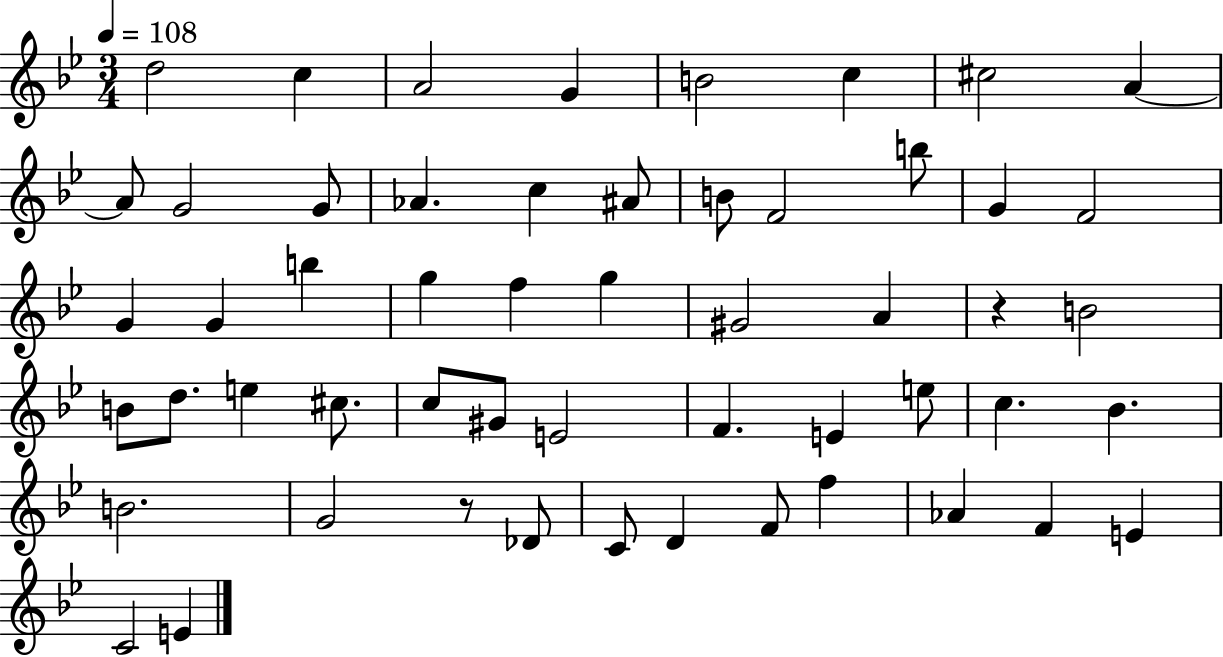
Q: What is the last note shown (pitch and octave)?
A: E4